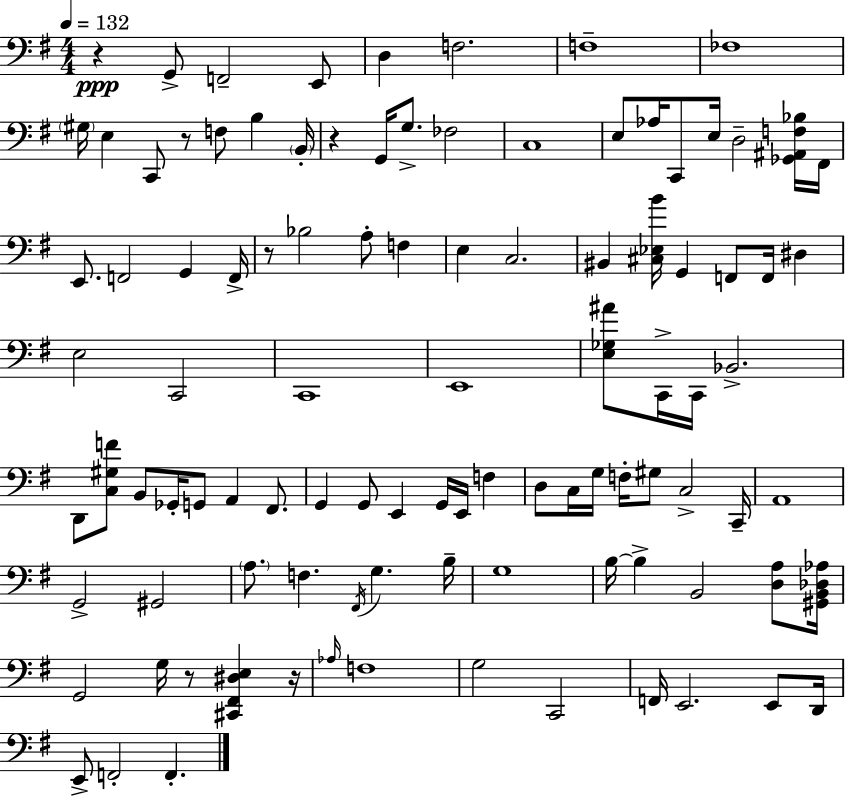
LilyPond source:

{
  \clef bass
  \numericTimeSignature
  \time 4/4
  \key e \minor
  \tempo 4 = 132
  r4\ppp g,8-> f,2-- e,8 | d4 f2. | f1-- | fes1 | \break \parenthesize gis16 e4 c,8 r8 f8 b4 \parenthesize b,16-. | r4 g,16 g8.-> fes2 | c1 | e8 aes16 c,8 e16 d2-- <ges, ais, f bes>16 fis,16 | \break e,8. f,2 g,4 f,16-> | r8 bes2 a8-. f4 | e4 c2. | bis,4 <cis ees b'>16 g,4 f,8 f,16 dis4 | \break e2 c,2 | c,1 | e,1 | <e ges ais'>8 c,16-> c,16 bes,2.-> | \break d,8 <c gis f'>8 b,8 ges,16-. g,8 a,4 fis,8. | g,4 g,8 e,4 g,16 e,16 f4 | d8 c16 g16 f16-. gis8 c2-> c,16-- | a,1 | \break g,2-> gis,2 | \parenthesize a8. f4. \acciaccatura { fis,16 } g4. b16-- | g1 | b16~ b4-> b,2 <d a>8 <gis, b, des aes>16 | \break g,2 g16 r8 <cis, fis, dis e>4 r16 | \grace { aes16 } f1 | g2 c,2 | f,16 e,2. e,8 d,16 | \break e,8-> f,2-. f,4.-. | \bar "|."
}